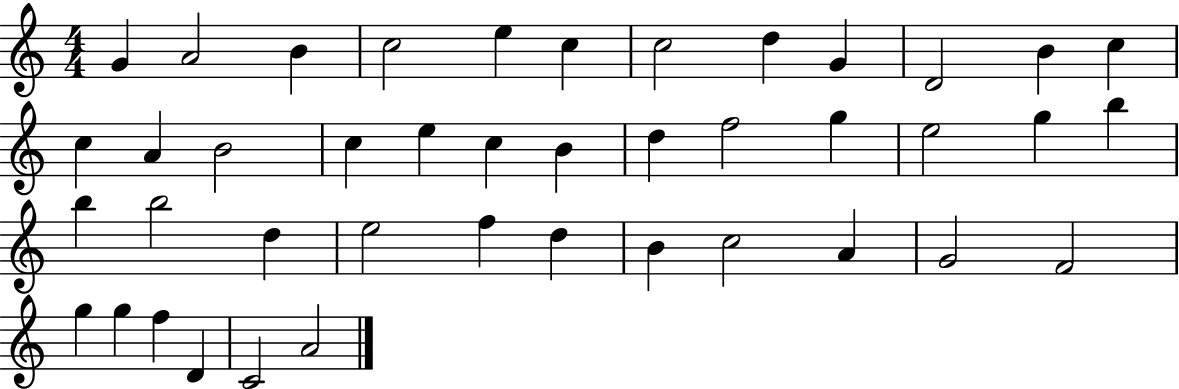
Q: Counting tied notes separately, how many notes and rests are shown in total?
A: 42